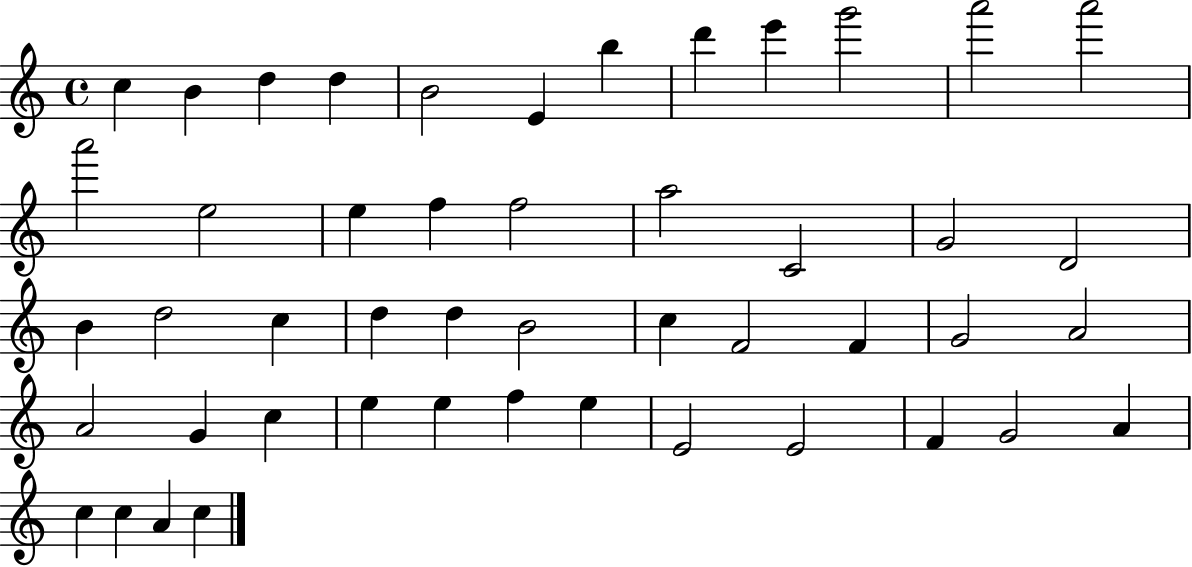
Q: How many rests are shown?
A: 0